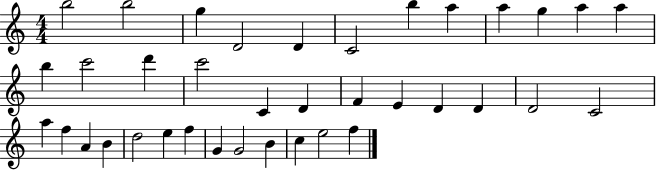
B5/h B5/h G5/q D4/h D4/q C4/h B5/q A5/q A5/q G5/q A5/q A5/q B5/q C6/h D6/q C6/h C4/q D4/q F4/q E4/q D4/q D4/q D4/h C4/h A5/q F5/q A4/q B4/q D5/h E5/q F5/q G4/q G4/h B4/q C5/q E5/h F5/q